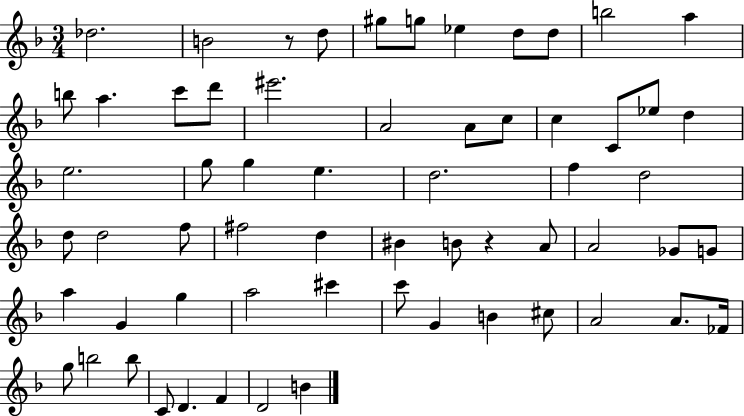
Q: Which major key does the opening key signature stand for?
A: F major